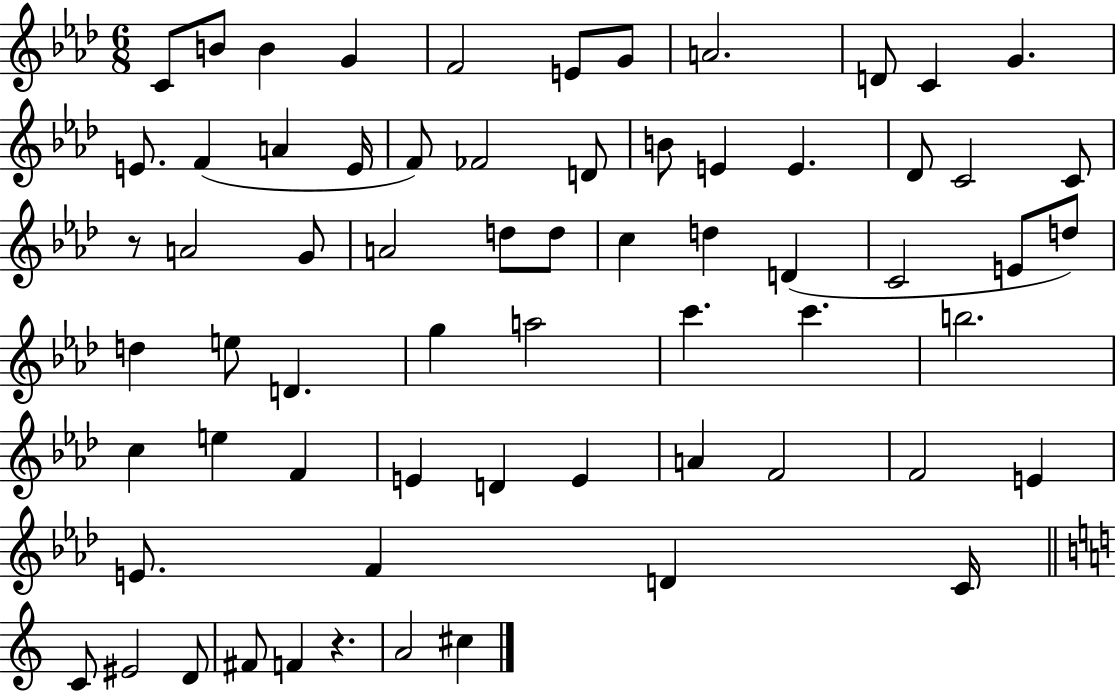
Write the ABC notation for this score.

X:1
T:
M:6/8
L:1/8
K:Ab
C =B =B2 G2 | F4 =E G | =A6 | =D C2 G3 |
=E3/2 (F2 =A2 =E/2 | F) _F4 =D | =B =E2 =E3 | D C4 C |
z =A4 G | =A4 =d =d | c2 =d2 (=D2 | C4 =E =d) |
=d2 =e =D3 | g2 =a4 | c'3 c'3 | =b6 |
c2 =e2 F2 | =E2 =D2 =E2 | =A2 F4 | F4 =E2 |
=E3/2 F2 =D2 C/2 ||
K:Am
C ^E4 D | ^F =F2 z3 | A4 ^c2 |]